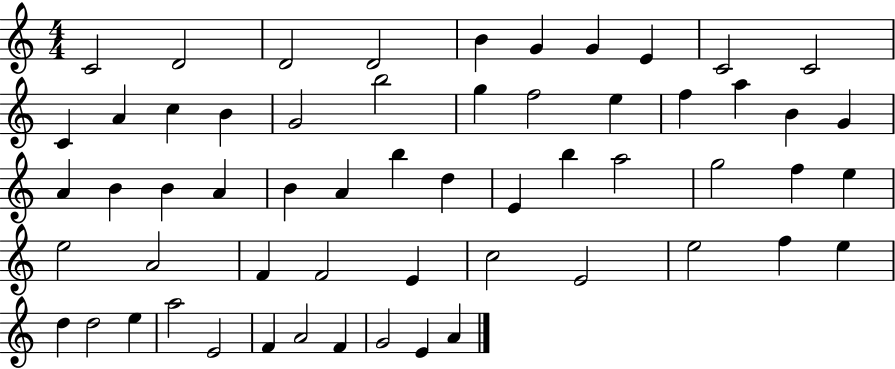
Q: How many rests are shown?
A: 0